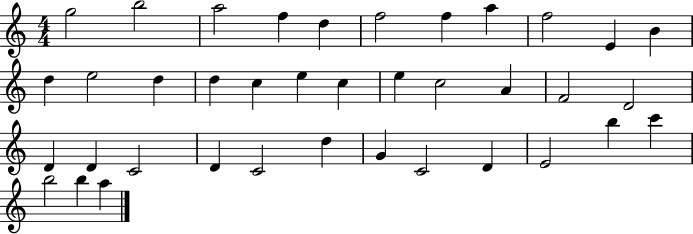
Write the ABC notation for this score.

X:1
T:
M:4/4
L:1/8
K:C
g4 b4 | a4 f2 d2 | f4 f2 a2 | f4 E2 B2 |
d2 e4 d2 | d2 c2 e2 c2 | e2 c4 A2 | F4 D4 |
D2 D2 C4 | D2 C4 d2 | G2 C4 D2 | E4 b2 c'2 |
b4 b2 a2 |]